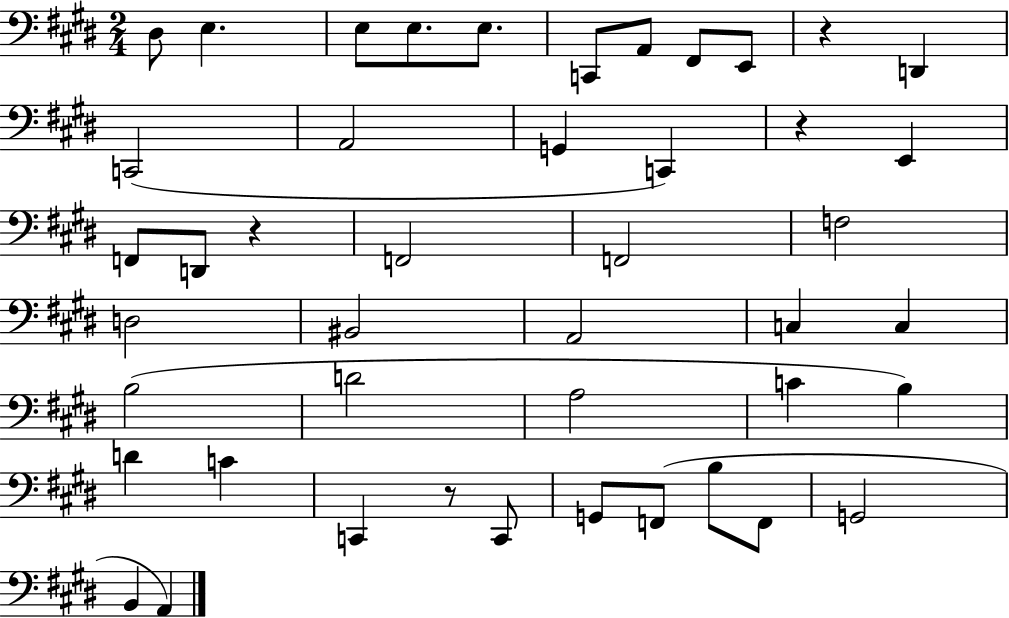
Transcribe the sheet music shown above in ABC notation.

X:1
T:
M:2/4
L:1/8
K:E clef=bass
D, E,3 | E, E,3/2 E,3/2 | =C,, A,, F,, E,, | z2 =D,,2 |
(=C,,4 | A,,4 | =G,,2 =C,,2) | z2 E,,2 |
=F,, =D,, z2 | =F,,4 | =F,,4 | =F,4 |
=D,4 | ^B,,4 | A,,4 | =C,2 =C,2 |
(B,4 | =D4 | A,4 | =C2 B,2) |
=D2 =C2 | =C,,2 z =C,, | =G,, (=F,, B, =F,, | =G,,4 |
B,,2 A,,2) |]